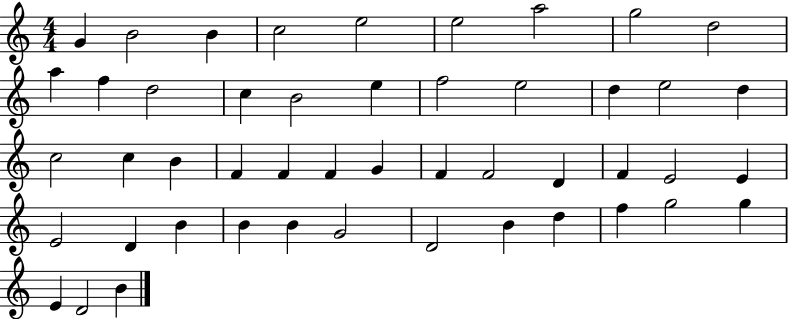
X:1
T:
M:4/4
L:1/8
K:C
G2 B4 B2 | c4 e4 | e4 a4 | g4 d4 |
a2 f2 d4 | c2 B4 e2 | f4 e4 | d2 e4 d2 |
c4 c2 B2 | F2 F2 F2 G2 | F2 F4 D2 | F2 E4 E2 |
E4 D2 B2 | B2 B2 G4 | D4 B2 d2 | f2 g4 g2 |
E2 D4 B2 |]